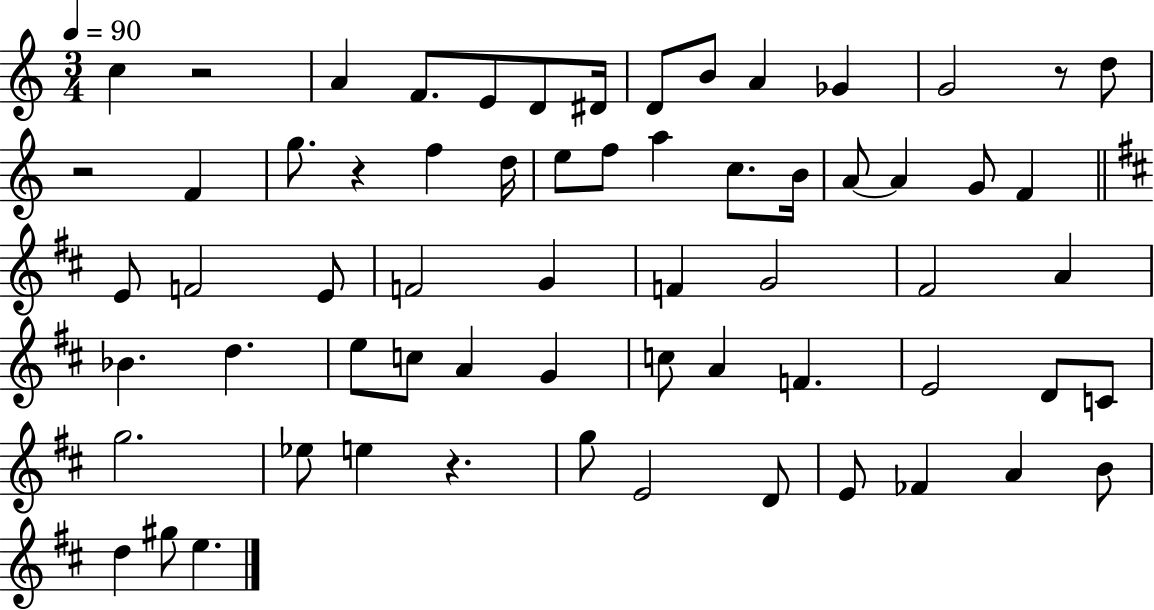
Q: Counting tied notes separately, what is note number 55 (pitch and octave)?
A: A4